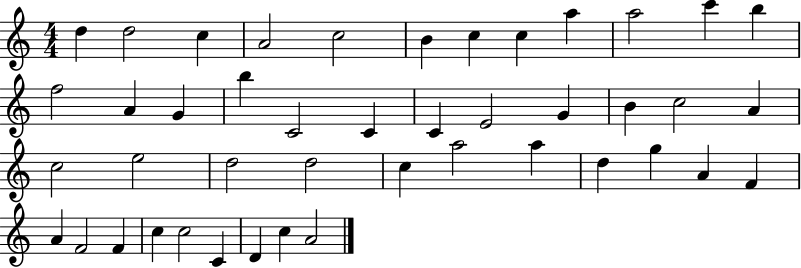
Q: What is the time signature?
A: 4/4